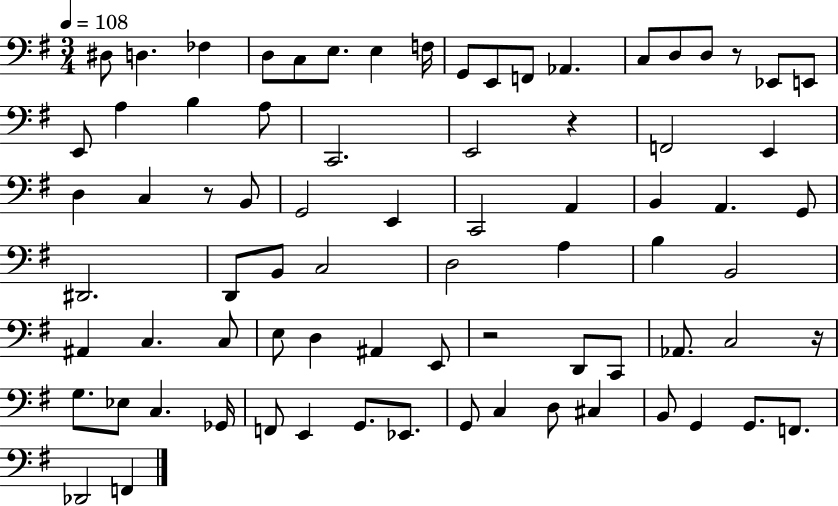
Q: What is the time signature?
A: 3/4